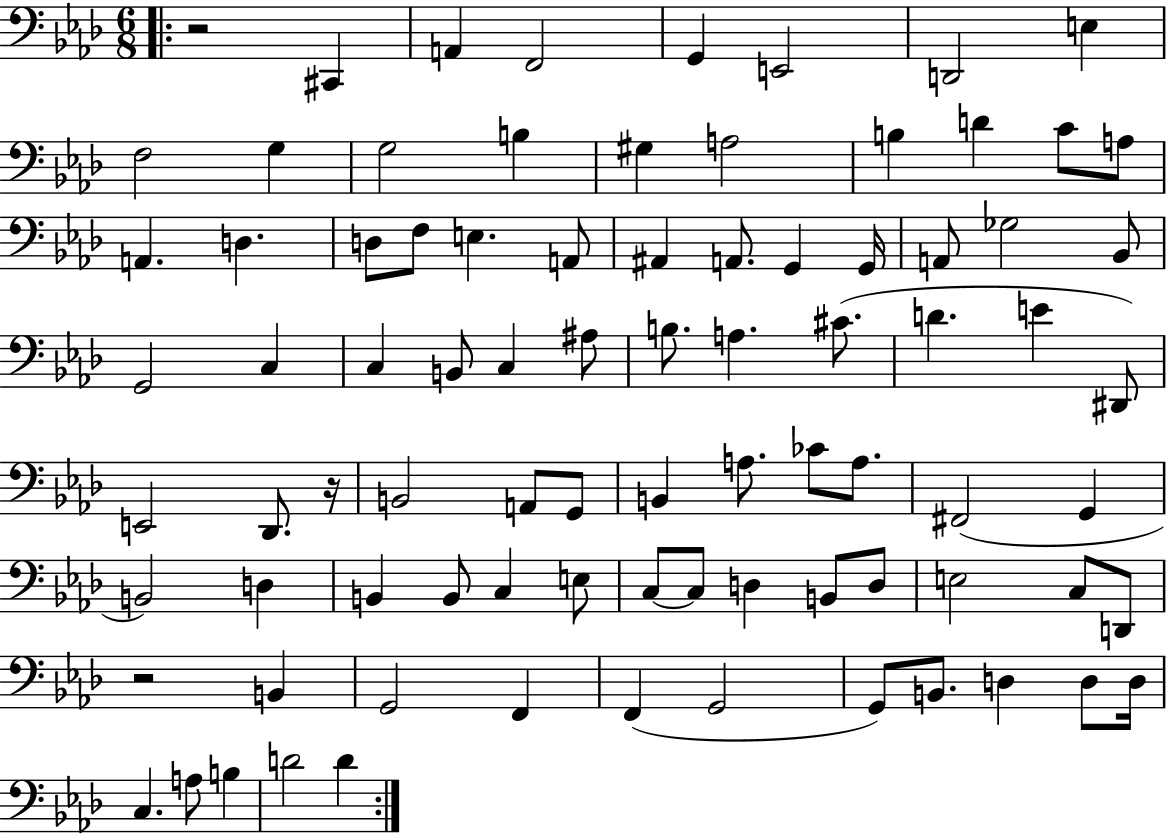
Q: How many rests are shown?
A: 3